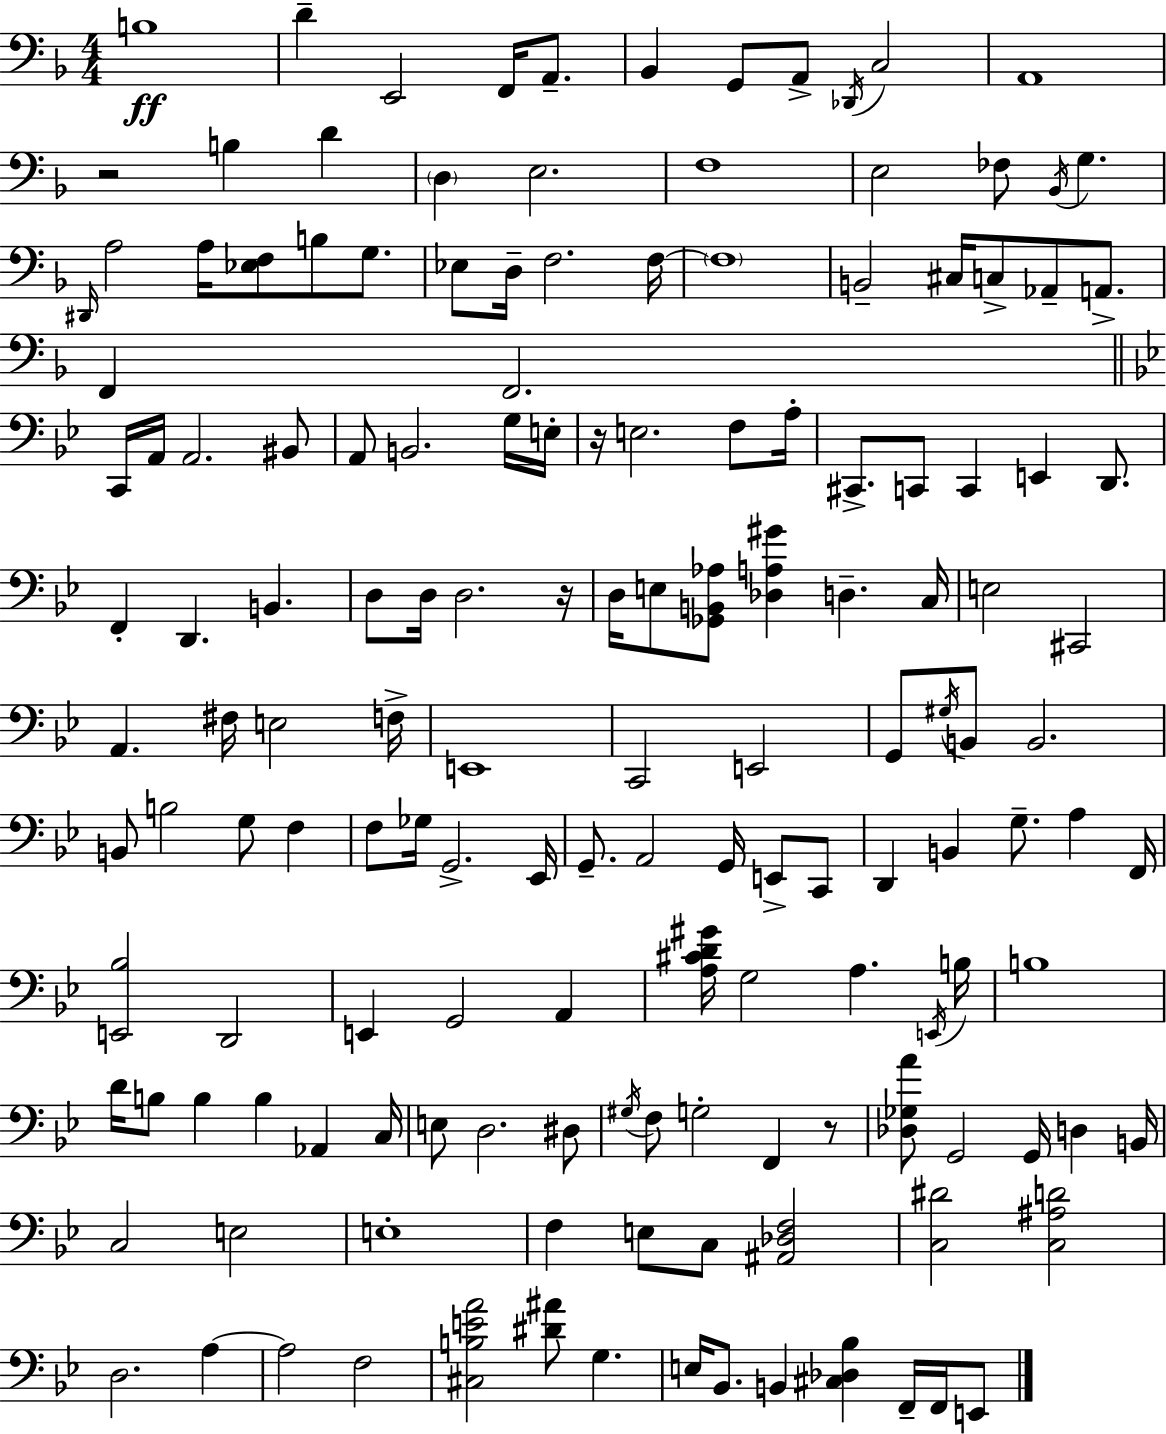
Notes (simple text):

B3/w D4/q E2/h F2/s A2/e. Bb2/q G2/e A2/e {Db2/s} C3/h A2/w R/h B3/q D4/q D3/q E3/h. F3/w E3/h Fb3/e {Bb2/s} G3/q. {D#2/s} A3/h A3/s [Eb3,F3]/e B3/e G3/e. Eb3/e D3/s F3/h. F3/s F3/w B2/h C#3/s C3/e Ab2/e A2/e. F2/q F2/h. C2/s A2/s A2/h. B#2/e A2/e B2/h. G3/s E3/s R/s E3/h. F3/e A3/s C#2/e. C2/e C2/q E2/q D2/e. F2/q D2/q. B2/q. D3/e D3/s D3/h. R/s D3/s E3/e [Gb2,B2,Ab3]/e [Db3,A3,G#4]/q D3/q. C3/s E3/h C#2/h A2/q. F#3/s E3/h F3/s E2/w C2/h E2/h G2/e {G#3/s} B2/e B2/h. B2/e B3/h G3/e F3/q F3/e Gb3/s G2/h. Eb2/s G2/e. A2/h G2/s E2/e C2/e D2/q B2/q G3/e. A3/q F2/s [E2,Bb3]/h D2/h E2/q G2/h A2/q [A3,C#4,D4,G#4]/s G3/h A3/q. {E2/s} B3/s B3/w D4/s B3/e B3/q B3/q Ab2/q C3/s E3/e D3/h. D#3/e {G#3/s} F3/e G3/h F2/q R/e [Db3,Gb3,A4]/e G2/h G2/s D3/q B2/s C3/h E3/h E3/w F3/q E3/e C3/e [A#2,Db3,F3]/h [C3,D#4]/h [C3,A#3,D4]/h D3/h. A3/q A3/h F3/h [C#3,B3,E4,A4]/h [D#4,A#4]/e G3/q. E3/s Bb2/e. B2/q [C#3,Db3,Bb3]/q F2/s F2/s E2/e